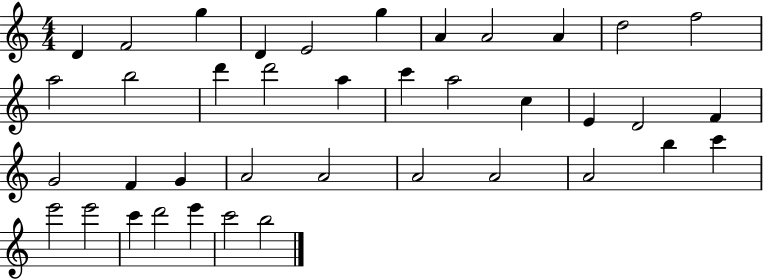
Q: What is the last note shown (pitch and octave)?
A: B5